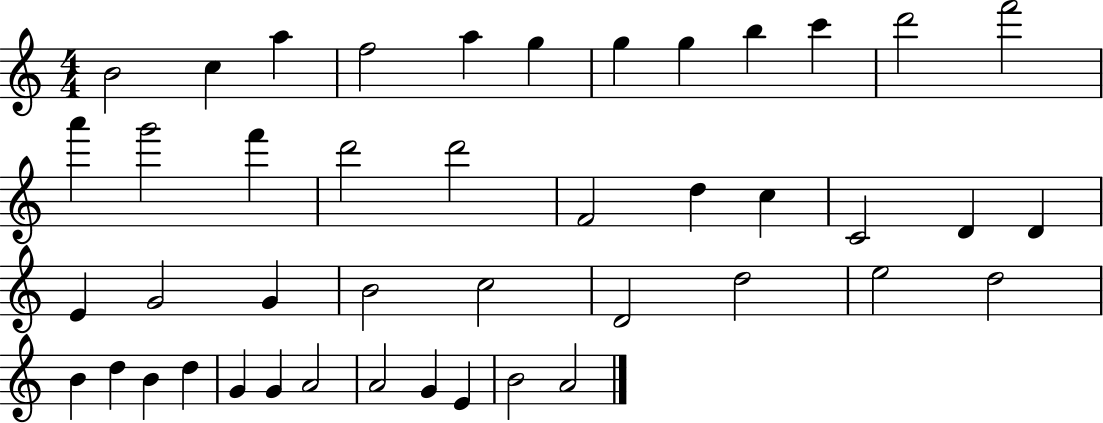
X:1
T:
M:4/4
L:1/8
K:C
B4 c2 a2 | f4 a2 g2 | g2 g2 b2 c'2 | d'4 f'4 |
a'2 g'4 f'2 | d'4 d'4 | F4 d2 c2 | C4 D2 D2 |
E2 G4 G2 | B4 c4 | D4 d4 | e4 d4 |
B2 d2 B2 d2 | G2 G2 A4 | A4 G2 E2 | B4 A4 |]